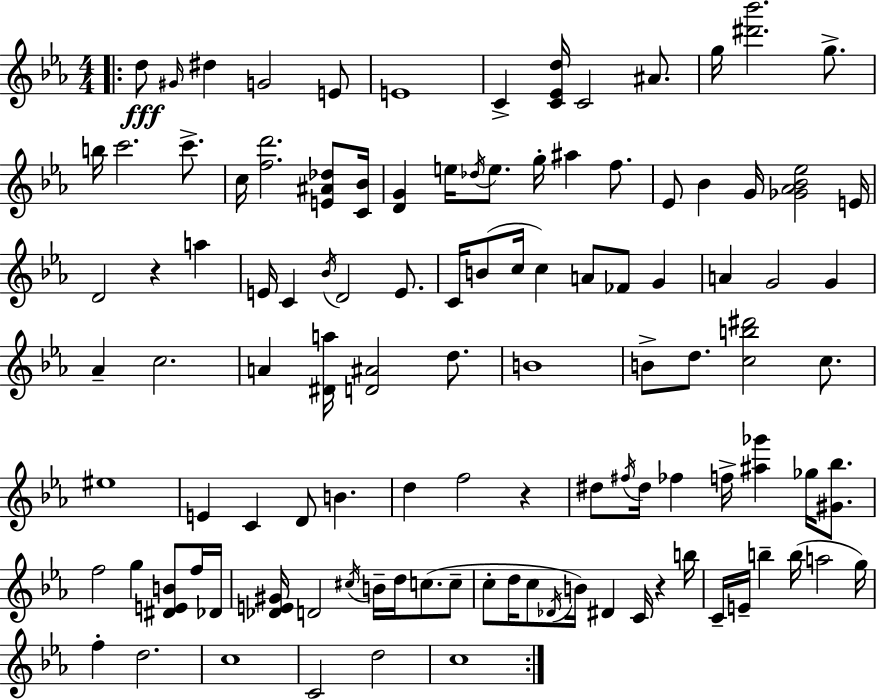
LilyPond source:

{
  \clef treble
  \numericTimeSignature
  \time 4/4
  \key c \minor
  \repeat volta 2 { \bar ".|:" d''8\fff \grace { gis'16 } dis''4 g'2 e'8 | e'1 | c'4-> <c' ees' d''>16 c'2 ais'8. | g''16 <dis''' bes'''>2. g''8.-> | \break b''16 c'''2. c'''8.-> | c''16 <f'' d'''>2. <e' ais' des''>8 <c' bes'>16 | <d' g'>4 e''16 \acciaccatura { des''16 } e''8. g''16-. ais''4 f''8. | ees'8 bes'4 g'16 <ges' aes' bes' ees''>2 e'16 | \break d'2 r4 a''4 | e'16 c'4 \acciaccatura { bes'16 } d'2 e'8. | c'16 b'8( c''16 c''4) a'8 fes'8 g'4 | a'4 g'2 g'4 | \break aes'4-- c''2. | a'4 <dis' a''>16 <d' ais'>2 d''8. | b'1 | b'8-> d''8. <c'' b'' dis'''>2 c''8. | \break eis''1 | e'4 c'4 d'8 b'4. | d''4 f''2 r4 | dis''8 \acciaccatura { fis''16 } dis''16 fes''4 f''16-> <ais'' ges'''>4 ges''16 <gis' bes''>8. | \break f''2 g''4 <dis' e' b'>8 f''16 des'16 | <des' e' gis'>16 d'2 \acciaccatura { cis''16 } b'16-- d''16 c''8.( c''8-- | c''8-. d''16 c''8 \acciaccatura { des'16 }) b'16 dis'4 c'16 r4 b''16 | c'16-- e'16-- b''4-- b''16( a''2 g''16) | \break f''4-. d''2. | c''1 | c'2 d''2 | c''1 | \break }
}